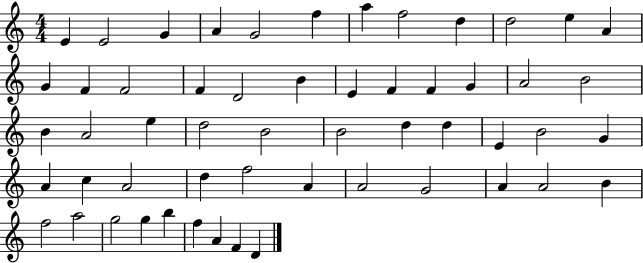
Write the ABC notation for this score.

X:1
T:
M:4/4
L:1/8
K:C
E2 E4 G2 | A2 G4 f2 | a2 f4 d2 | d4 e2 A2 |
G2 F2 F4 | F2 D4 B2 | E2 F2 F2 G2 | A4 B4 |
B2 A4 e2 | d4 B4 | B4 d2 d2 | E2 B4 G2 |
A2 c2 A4 | d2 f4 A2 | A4 G4 | A2 A4 B2 |
f4 a4 | g4 g2 b2 | f2 A2 F2 D2 |]